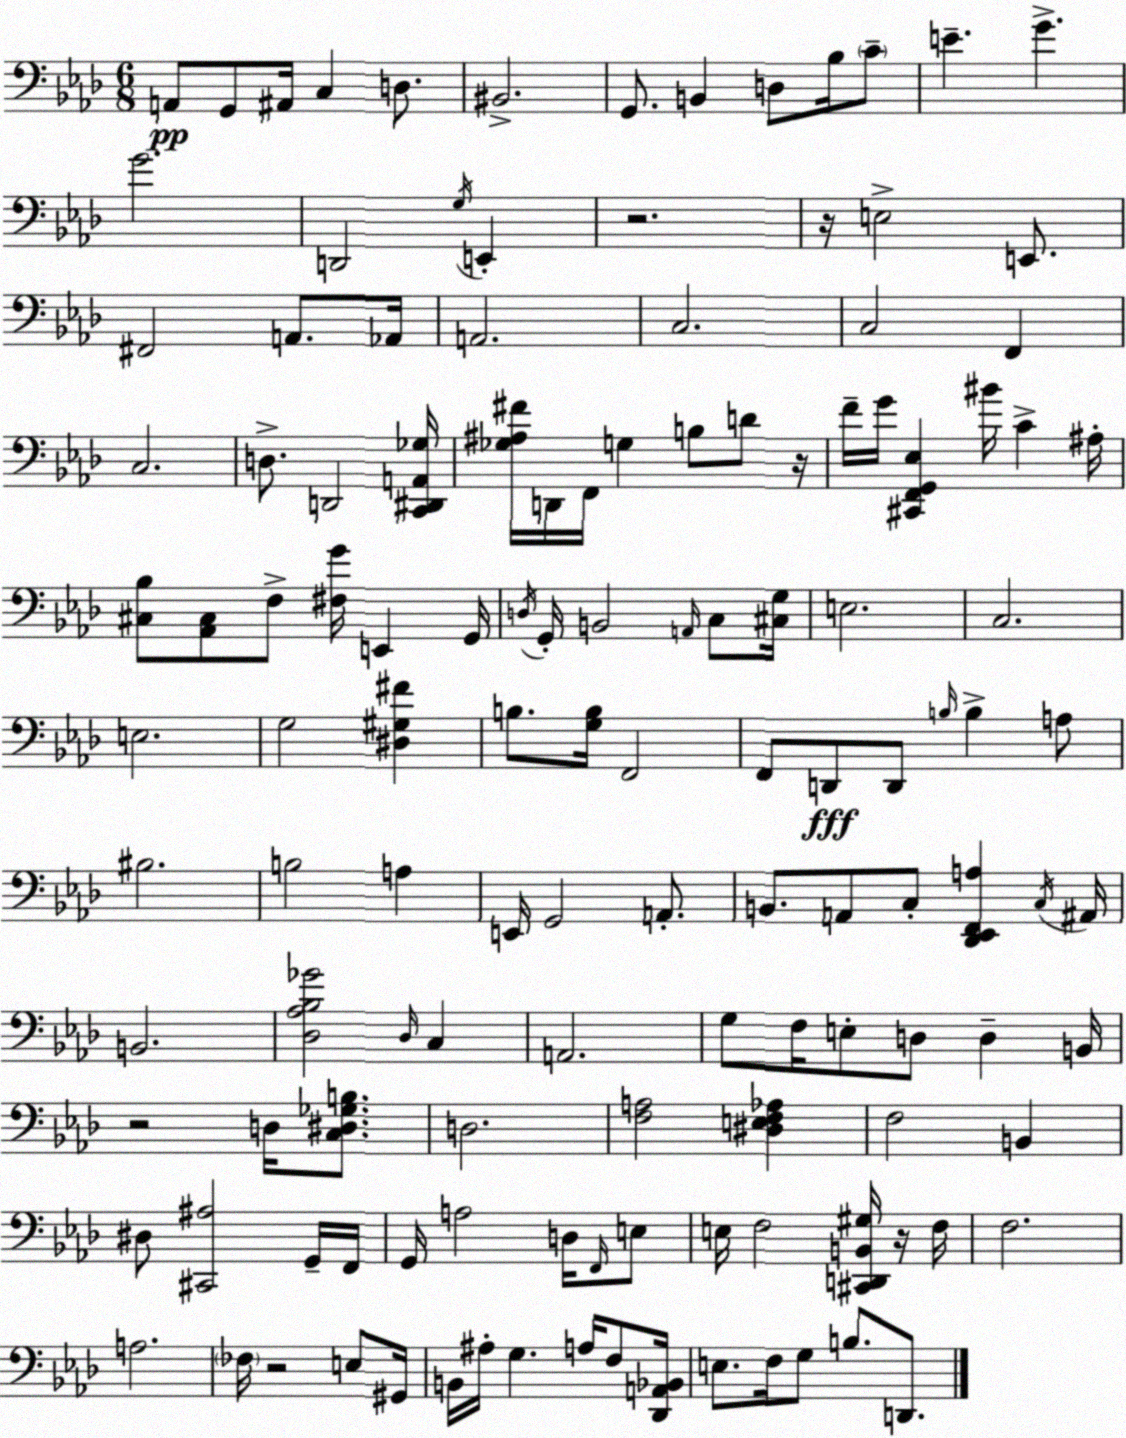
X:1
T:
M:6/8
L:1/8
K:Ab clef=bass
!pp!=A,, G,, ^A,,/2 C,2 =D,3/2 | !accent!^B,,6 | G,,3/2 =B,,2 =D, _B,/2 !tenuto!C | !tenuto!=E3 !accent!G3 |
G6 | =D,,4 {/G,/2} .=E,,2 | z6 | z/2 !accent!=E,4 =E,,3/2 |
^F,,4 =A,,3/2 _A,,/2 | =A,,6 | C,6 | C,4 F,,2 |
C,6 | !accent!=D,3/2 =D,,4 [C,,^D,,=A,,_G,]/2 | [_G,^A,^F]/2 =D,,/2 =F,,/2 =G,2 =B, =D z/2 | !tenuto!F/2 G/2 [^C,,F,,G,,E,]2 ^B/2 !accent!=C2 .^A,/2 |
[^C,B,] [A,,^C,] !accent!F, [^F,G]/2 =E,,2 G,,/2 | {/=D,/2} .G,,/2 =B,,4 {=A,,/2} C, [^C,G,]/2 | =E,6 | C,6 |
=E,6 | G,4 [^D,^G,^F]2 | =B,3/2 [G,=B,]/2 F,,4 | F,, !fff!=D,, =D,, {=B,/2} !accent!=B,2 =A, |
^B,6 | =B,4 =A,2 | =E,,/2 G,,4 .=A,,3/2 | =B,,3/2 =A,, .C, [D,,E,,F,,=A,]2 {/C,/2} ^A,,/2 |
=B,,6 | [D,A,B,_G]4 {D,/2} C,2 | =A,,6 | G, F,/2 .=E, =D, !tenuto!=D,2 =B,,/2 |
z4 =D,/2 [C,^D,_G,=B,]3/2 | =D,6 | [F,=A,]4 [^D,=E,F,_A,]2 | F,4 =B,,2 |
^D, [^C,,^A,]4 !tenuto!G,,/2 F,,/2 | G,,/2 =A,4 =D,/2 {F,,/2} =E, | =E,/2 F,4 [^C,,=D,,=B,,^G,]/2 z/2 F,/2 | F,6 |
=A,6 | _F,/2 z4 =E, ^G,,/2 | =B,,/2 .^A,/2 G,3 =A,/2 F, [D,,=A,,_B,,]/2 | =E,3/2 F,/2 G, =B,3/2 =D,,3/2 |]